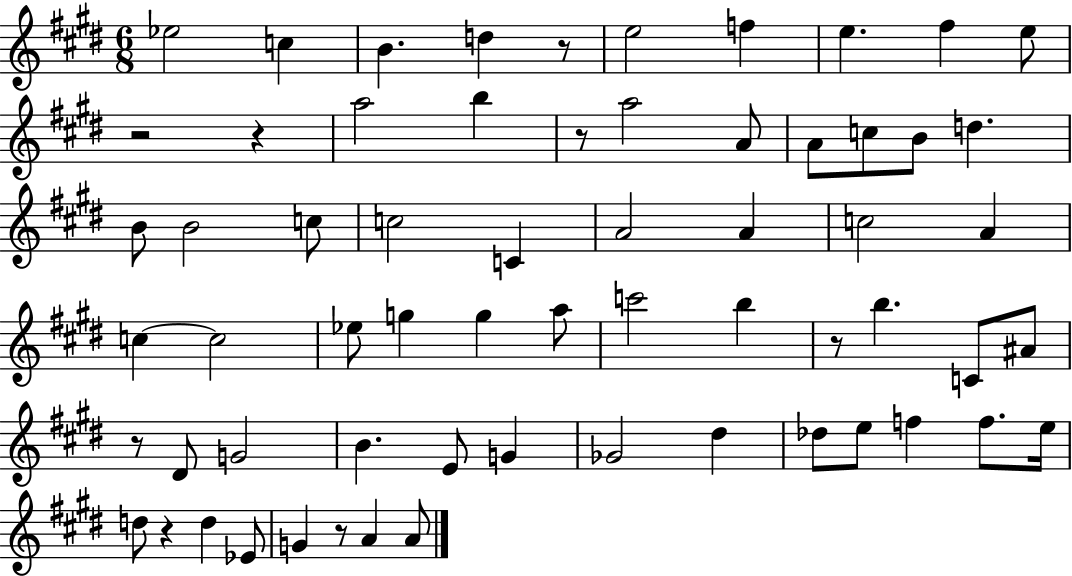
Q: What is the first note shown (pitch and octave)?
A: Eb5